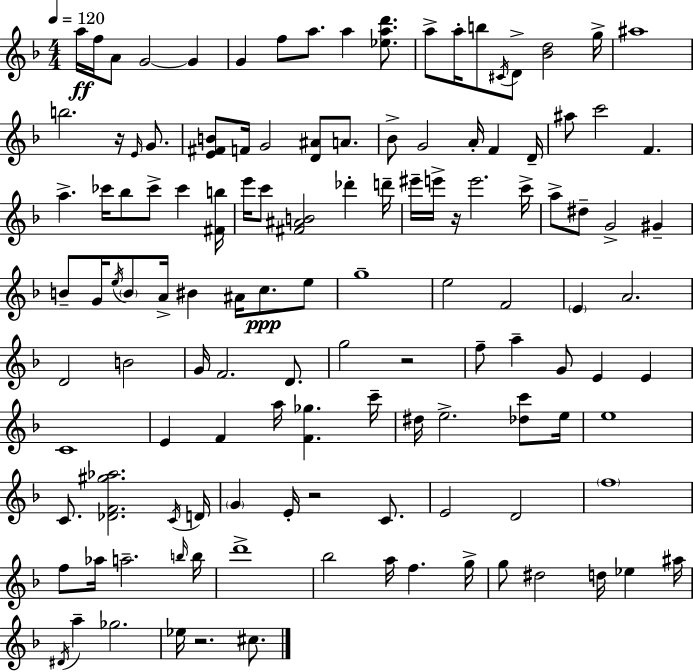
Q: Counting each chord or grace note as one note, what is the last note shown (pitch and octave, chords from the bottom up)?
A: C#5